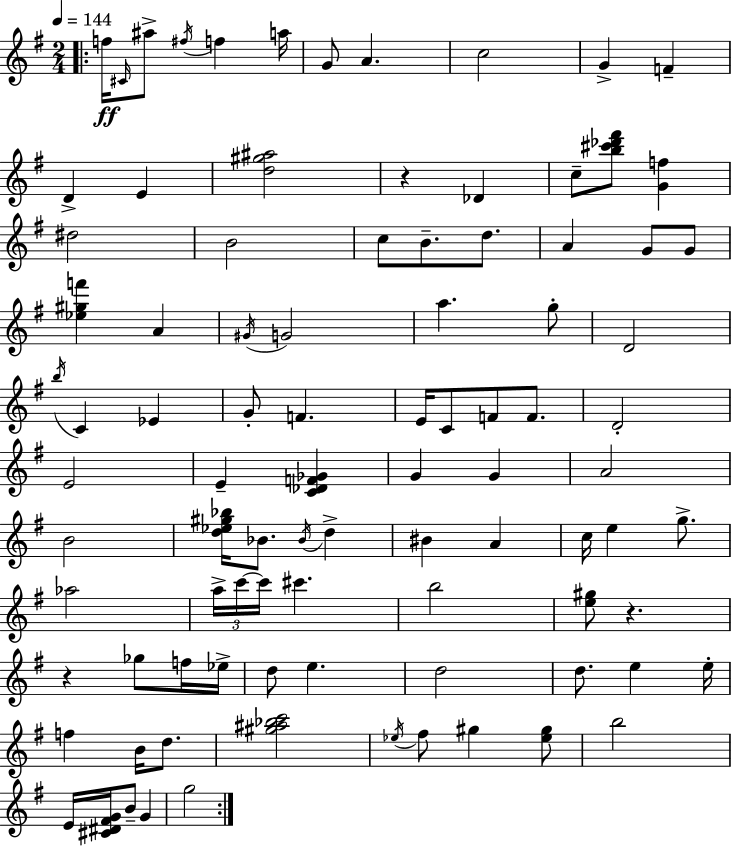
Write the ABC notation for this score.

X:1
T:
M:2/4
L:1/8
Q:1/4=144
K:G
|: !ff!=f/2 {^C/2} !accent!^a {/^f/2} =f2 =a/2 | G A3 | c4 | !accent!G2 !tenuto!=F2 |
!accent!D2 E2 | [d^g^a]4 | z2 _D2 | !tenuto!c [b^c'_d'f'] [G=f]2 |
^d4 | B4 | c !tenuto!B3/2 d3/2 | A2 G G |
[_e^g=f']2 A2 | {/^G/2} =G4 | a3 .g | D4 |
{/b/2} C2 _E2 | .G =F3 | E/2 C =F =F3/2 | .D4 |
E4 | !tenuto!E2 [C_D=F_G]2 | G2 G2 | A4 |
B4 | [d_e^g_b]/2 _B3/2 {/_B/2} !accent!d2 | ^B2 A2 | c/2 e2 !accent!g3/2 |
_a4 | (3!accent!a/2 c'/2- c'/2 ^c'3 | b4 | [e^g] z3 |
z2 _g =f/2 !accent!_e/2 | d e3 | d4 | d3/2 e2 .e/2 |
=f2 B/2 d3/2 | [^g^a_bc']4 | {/_e/2} f ^g2 [_e^g] | b4 |
E/2 [^C^DFG]/2 !tenuto!B G2 | g4 :|